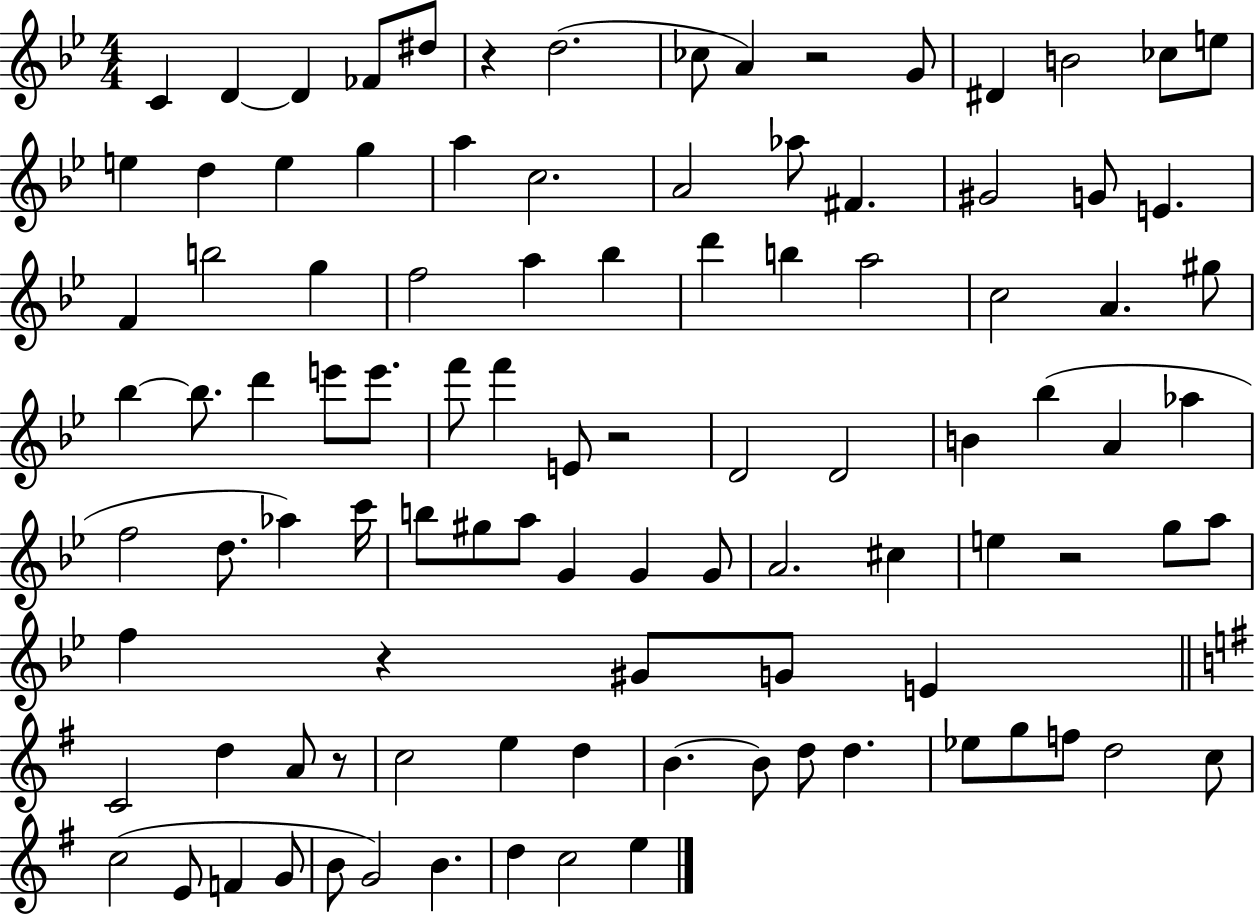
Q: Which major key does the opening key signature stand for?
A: Bb major